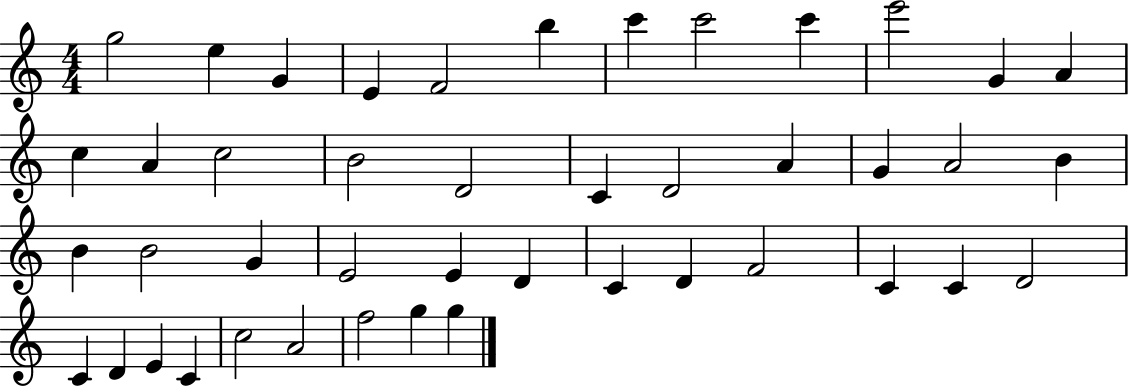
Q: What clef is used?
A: treble